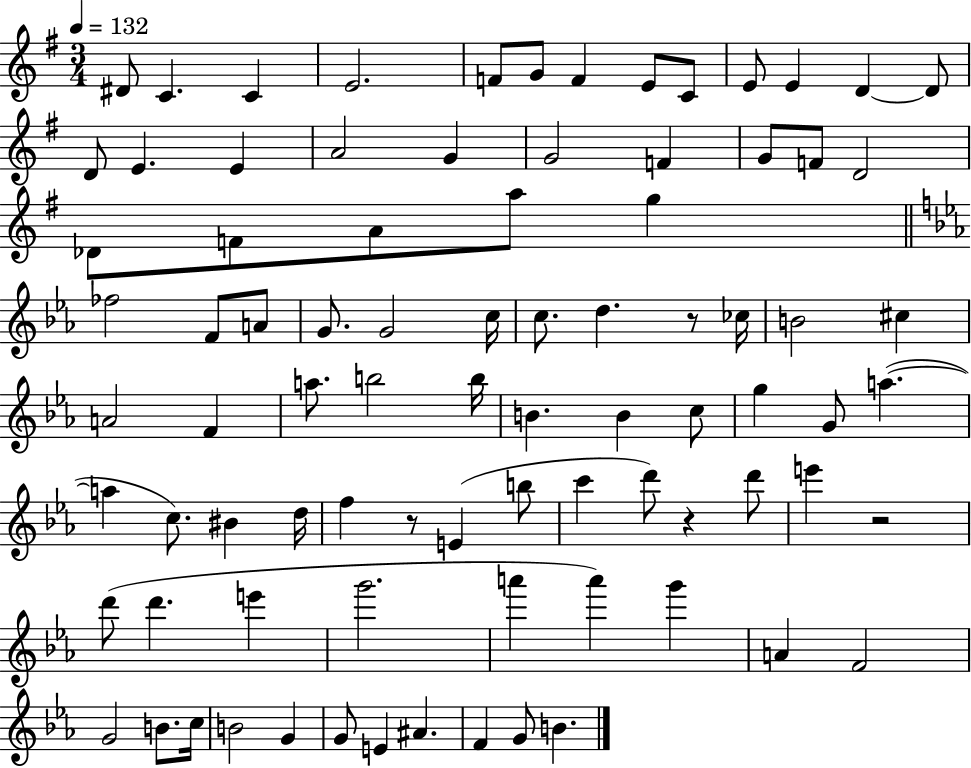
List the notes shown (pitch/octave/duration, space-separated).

D#4/e C4/q. C4/q E4/h. F4/e G4/e F4/q E4/e C4/e E4/e E4/q D4/q D4/e D4/e E4/q. E4/q A4/h G4/q G4/h F4/q G4/e F4/e D4/h Db4/e F4/e A4/e A5/e G5/q Fb5/h F4/e A4/e G4/e. G4/h C5/s C5/e. D5/q. R/e Cb5/s B4/h C#5/q A4/h F4/q A5/e. B5/h B5/s B4/q. B4/q C5/e G5/q G4/e A5/q. A5/q C5/e. B#4/q D5/s F5/q R/e E4/q B5/e C6/q D6/e R/q D6/e E6/q R/h D6/e D6/q. E6/q G6/h. A6/q A6/q G6/q A4/q F4/h G4/h B4/e. C5/s B4/h G4/q G4/e E4/q A#4/q. F4/q G4/e B4/q.